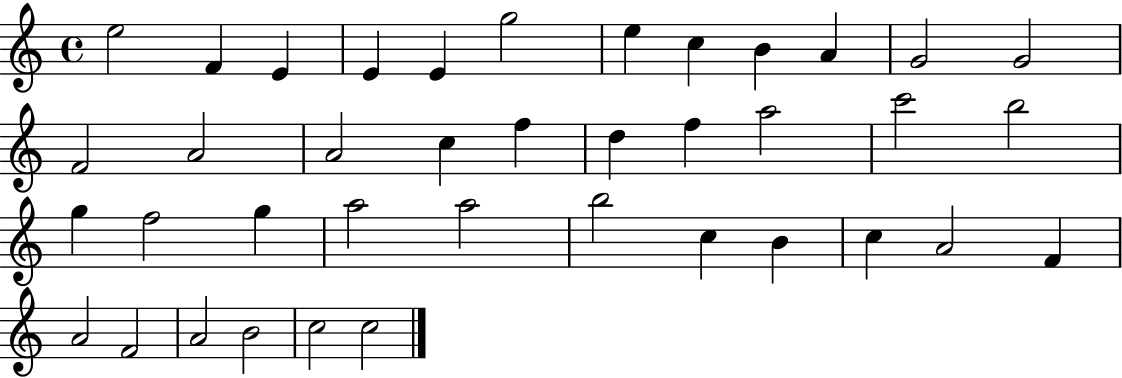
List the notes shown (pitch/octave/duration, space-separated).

E5/h F4/q E4/q E4/q E4/q G5/h E5/q C5/q B4/q A4/q G4/h G4/h F4/h A4/h A4/h C5/q F5/q D5/q F5/q A5/h C6/h B5/h G5/q F5/h G5/q A5/h A5/h B5/h C5/q B4/q C5/q A4/h F4/q A4/h F4/h A4/h B4/h C5/h C5/h